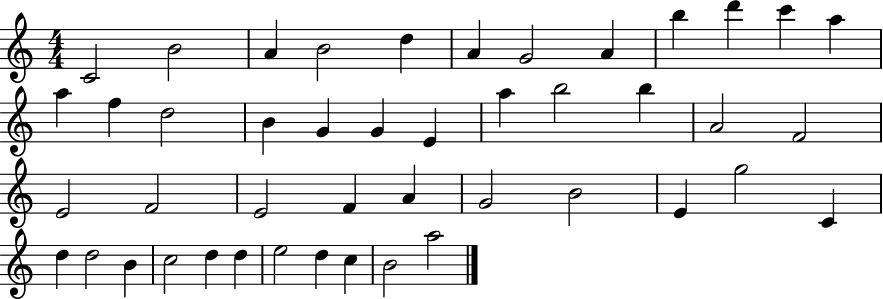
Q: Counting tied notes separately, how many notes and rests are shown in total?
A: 45